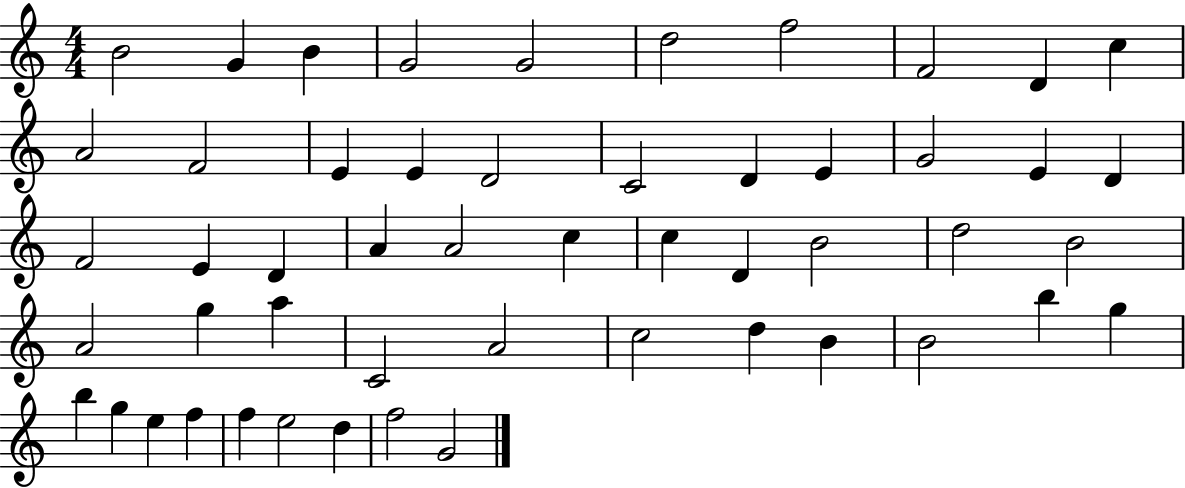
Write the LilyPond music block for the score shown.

{
  \clef treble
  \numericTimeSignature
  \time 4/4
  \key c \major
  b'2 g'4 b'4 | g'2 g'2 | d''2 f''2 | f'2 d'4 c''4 | \break a'2 f'2 | e'4 e'4 d'2 | c'2 d'4 e'4 | g'2 e'4 d'4 | \break f'2 e'4 d'4 | a'4 a'2 c''4 | c''4 d'4 b'2 | d''2 b'2 | \break a'2 g''4 a''4 | c'2 a'2 | c''2 d''4 b'4 | b'2 b''4 g''4 | \break b''4 g''4 e''4 f''4 | f''4 e''2 d''4 | f''2 g'2 | \bar "|."
}